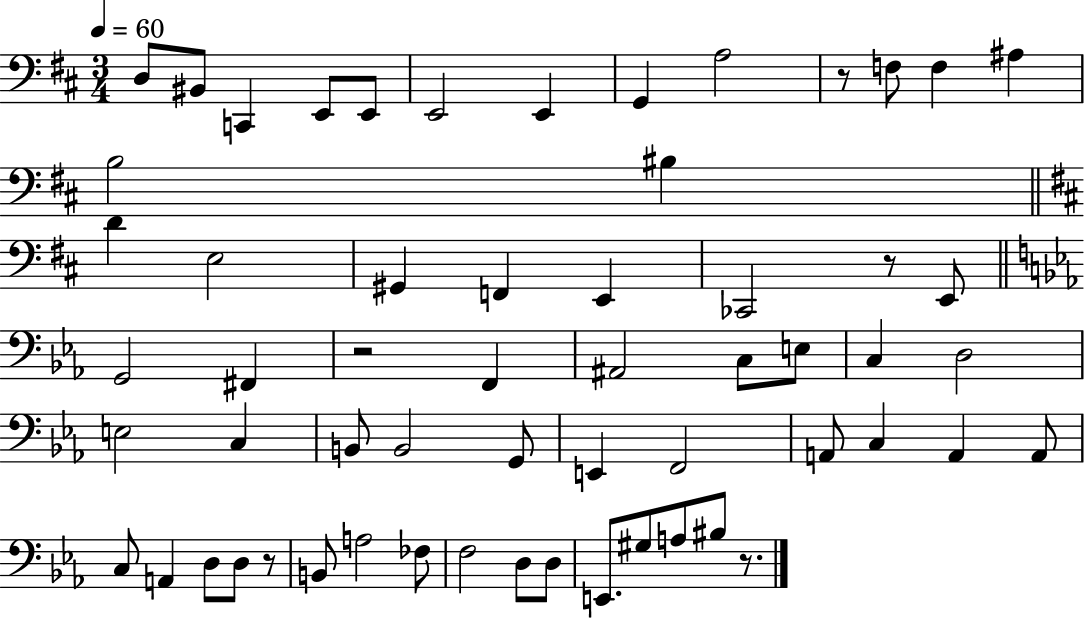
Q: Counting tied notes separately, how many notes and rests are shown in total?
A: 59